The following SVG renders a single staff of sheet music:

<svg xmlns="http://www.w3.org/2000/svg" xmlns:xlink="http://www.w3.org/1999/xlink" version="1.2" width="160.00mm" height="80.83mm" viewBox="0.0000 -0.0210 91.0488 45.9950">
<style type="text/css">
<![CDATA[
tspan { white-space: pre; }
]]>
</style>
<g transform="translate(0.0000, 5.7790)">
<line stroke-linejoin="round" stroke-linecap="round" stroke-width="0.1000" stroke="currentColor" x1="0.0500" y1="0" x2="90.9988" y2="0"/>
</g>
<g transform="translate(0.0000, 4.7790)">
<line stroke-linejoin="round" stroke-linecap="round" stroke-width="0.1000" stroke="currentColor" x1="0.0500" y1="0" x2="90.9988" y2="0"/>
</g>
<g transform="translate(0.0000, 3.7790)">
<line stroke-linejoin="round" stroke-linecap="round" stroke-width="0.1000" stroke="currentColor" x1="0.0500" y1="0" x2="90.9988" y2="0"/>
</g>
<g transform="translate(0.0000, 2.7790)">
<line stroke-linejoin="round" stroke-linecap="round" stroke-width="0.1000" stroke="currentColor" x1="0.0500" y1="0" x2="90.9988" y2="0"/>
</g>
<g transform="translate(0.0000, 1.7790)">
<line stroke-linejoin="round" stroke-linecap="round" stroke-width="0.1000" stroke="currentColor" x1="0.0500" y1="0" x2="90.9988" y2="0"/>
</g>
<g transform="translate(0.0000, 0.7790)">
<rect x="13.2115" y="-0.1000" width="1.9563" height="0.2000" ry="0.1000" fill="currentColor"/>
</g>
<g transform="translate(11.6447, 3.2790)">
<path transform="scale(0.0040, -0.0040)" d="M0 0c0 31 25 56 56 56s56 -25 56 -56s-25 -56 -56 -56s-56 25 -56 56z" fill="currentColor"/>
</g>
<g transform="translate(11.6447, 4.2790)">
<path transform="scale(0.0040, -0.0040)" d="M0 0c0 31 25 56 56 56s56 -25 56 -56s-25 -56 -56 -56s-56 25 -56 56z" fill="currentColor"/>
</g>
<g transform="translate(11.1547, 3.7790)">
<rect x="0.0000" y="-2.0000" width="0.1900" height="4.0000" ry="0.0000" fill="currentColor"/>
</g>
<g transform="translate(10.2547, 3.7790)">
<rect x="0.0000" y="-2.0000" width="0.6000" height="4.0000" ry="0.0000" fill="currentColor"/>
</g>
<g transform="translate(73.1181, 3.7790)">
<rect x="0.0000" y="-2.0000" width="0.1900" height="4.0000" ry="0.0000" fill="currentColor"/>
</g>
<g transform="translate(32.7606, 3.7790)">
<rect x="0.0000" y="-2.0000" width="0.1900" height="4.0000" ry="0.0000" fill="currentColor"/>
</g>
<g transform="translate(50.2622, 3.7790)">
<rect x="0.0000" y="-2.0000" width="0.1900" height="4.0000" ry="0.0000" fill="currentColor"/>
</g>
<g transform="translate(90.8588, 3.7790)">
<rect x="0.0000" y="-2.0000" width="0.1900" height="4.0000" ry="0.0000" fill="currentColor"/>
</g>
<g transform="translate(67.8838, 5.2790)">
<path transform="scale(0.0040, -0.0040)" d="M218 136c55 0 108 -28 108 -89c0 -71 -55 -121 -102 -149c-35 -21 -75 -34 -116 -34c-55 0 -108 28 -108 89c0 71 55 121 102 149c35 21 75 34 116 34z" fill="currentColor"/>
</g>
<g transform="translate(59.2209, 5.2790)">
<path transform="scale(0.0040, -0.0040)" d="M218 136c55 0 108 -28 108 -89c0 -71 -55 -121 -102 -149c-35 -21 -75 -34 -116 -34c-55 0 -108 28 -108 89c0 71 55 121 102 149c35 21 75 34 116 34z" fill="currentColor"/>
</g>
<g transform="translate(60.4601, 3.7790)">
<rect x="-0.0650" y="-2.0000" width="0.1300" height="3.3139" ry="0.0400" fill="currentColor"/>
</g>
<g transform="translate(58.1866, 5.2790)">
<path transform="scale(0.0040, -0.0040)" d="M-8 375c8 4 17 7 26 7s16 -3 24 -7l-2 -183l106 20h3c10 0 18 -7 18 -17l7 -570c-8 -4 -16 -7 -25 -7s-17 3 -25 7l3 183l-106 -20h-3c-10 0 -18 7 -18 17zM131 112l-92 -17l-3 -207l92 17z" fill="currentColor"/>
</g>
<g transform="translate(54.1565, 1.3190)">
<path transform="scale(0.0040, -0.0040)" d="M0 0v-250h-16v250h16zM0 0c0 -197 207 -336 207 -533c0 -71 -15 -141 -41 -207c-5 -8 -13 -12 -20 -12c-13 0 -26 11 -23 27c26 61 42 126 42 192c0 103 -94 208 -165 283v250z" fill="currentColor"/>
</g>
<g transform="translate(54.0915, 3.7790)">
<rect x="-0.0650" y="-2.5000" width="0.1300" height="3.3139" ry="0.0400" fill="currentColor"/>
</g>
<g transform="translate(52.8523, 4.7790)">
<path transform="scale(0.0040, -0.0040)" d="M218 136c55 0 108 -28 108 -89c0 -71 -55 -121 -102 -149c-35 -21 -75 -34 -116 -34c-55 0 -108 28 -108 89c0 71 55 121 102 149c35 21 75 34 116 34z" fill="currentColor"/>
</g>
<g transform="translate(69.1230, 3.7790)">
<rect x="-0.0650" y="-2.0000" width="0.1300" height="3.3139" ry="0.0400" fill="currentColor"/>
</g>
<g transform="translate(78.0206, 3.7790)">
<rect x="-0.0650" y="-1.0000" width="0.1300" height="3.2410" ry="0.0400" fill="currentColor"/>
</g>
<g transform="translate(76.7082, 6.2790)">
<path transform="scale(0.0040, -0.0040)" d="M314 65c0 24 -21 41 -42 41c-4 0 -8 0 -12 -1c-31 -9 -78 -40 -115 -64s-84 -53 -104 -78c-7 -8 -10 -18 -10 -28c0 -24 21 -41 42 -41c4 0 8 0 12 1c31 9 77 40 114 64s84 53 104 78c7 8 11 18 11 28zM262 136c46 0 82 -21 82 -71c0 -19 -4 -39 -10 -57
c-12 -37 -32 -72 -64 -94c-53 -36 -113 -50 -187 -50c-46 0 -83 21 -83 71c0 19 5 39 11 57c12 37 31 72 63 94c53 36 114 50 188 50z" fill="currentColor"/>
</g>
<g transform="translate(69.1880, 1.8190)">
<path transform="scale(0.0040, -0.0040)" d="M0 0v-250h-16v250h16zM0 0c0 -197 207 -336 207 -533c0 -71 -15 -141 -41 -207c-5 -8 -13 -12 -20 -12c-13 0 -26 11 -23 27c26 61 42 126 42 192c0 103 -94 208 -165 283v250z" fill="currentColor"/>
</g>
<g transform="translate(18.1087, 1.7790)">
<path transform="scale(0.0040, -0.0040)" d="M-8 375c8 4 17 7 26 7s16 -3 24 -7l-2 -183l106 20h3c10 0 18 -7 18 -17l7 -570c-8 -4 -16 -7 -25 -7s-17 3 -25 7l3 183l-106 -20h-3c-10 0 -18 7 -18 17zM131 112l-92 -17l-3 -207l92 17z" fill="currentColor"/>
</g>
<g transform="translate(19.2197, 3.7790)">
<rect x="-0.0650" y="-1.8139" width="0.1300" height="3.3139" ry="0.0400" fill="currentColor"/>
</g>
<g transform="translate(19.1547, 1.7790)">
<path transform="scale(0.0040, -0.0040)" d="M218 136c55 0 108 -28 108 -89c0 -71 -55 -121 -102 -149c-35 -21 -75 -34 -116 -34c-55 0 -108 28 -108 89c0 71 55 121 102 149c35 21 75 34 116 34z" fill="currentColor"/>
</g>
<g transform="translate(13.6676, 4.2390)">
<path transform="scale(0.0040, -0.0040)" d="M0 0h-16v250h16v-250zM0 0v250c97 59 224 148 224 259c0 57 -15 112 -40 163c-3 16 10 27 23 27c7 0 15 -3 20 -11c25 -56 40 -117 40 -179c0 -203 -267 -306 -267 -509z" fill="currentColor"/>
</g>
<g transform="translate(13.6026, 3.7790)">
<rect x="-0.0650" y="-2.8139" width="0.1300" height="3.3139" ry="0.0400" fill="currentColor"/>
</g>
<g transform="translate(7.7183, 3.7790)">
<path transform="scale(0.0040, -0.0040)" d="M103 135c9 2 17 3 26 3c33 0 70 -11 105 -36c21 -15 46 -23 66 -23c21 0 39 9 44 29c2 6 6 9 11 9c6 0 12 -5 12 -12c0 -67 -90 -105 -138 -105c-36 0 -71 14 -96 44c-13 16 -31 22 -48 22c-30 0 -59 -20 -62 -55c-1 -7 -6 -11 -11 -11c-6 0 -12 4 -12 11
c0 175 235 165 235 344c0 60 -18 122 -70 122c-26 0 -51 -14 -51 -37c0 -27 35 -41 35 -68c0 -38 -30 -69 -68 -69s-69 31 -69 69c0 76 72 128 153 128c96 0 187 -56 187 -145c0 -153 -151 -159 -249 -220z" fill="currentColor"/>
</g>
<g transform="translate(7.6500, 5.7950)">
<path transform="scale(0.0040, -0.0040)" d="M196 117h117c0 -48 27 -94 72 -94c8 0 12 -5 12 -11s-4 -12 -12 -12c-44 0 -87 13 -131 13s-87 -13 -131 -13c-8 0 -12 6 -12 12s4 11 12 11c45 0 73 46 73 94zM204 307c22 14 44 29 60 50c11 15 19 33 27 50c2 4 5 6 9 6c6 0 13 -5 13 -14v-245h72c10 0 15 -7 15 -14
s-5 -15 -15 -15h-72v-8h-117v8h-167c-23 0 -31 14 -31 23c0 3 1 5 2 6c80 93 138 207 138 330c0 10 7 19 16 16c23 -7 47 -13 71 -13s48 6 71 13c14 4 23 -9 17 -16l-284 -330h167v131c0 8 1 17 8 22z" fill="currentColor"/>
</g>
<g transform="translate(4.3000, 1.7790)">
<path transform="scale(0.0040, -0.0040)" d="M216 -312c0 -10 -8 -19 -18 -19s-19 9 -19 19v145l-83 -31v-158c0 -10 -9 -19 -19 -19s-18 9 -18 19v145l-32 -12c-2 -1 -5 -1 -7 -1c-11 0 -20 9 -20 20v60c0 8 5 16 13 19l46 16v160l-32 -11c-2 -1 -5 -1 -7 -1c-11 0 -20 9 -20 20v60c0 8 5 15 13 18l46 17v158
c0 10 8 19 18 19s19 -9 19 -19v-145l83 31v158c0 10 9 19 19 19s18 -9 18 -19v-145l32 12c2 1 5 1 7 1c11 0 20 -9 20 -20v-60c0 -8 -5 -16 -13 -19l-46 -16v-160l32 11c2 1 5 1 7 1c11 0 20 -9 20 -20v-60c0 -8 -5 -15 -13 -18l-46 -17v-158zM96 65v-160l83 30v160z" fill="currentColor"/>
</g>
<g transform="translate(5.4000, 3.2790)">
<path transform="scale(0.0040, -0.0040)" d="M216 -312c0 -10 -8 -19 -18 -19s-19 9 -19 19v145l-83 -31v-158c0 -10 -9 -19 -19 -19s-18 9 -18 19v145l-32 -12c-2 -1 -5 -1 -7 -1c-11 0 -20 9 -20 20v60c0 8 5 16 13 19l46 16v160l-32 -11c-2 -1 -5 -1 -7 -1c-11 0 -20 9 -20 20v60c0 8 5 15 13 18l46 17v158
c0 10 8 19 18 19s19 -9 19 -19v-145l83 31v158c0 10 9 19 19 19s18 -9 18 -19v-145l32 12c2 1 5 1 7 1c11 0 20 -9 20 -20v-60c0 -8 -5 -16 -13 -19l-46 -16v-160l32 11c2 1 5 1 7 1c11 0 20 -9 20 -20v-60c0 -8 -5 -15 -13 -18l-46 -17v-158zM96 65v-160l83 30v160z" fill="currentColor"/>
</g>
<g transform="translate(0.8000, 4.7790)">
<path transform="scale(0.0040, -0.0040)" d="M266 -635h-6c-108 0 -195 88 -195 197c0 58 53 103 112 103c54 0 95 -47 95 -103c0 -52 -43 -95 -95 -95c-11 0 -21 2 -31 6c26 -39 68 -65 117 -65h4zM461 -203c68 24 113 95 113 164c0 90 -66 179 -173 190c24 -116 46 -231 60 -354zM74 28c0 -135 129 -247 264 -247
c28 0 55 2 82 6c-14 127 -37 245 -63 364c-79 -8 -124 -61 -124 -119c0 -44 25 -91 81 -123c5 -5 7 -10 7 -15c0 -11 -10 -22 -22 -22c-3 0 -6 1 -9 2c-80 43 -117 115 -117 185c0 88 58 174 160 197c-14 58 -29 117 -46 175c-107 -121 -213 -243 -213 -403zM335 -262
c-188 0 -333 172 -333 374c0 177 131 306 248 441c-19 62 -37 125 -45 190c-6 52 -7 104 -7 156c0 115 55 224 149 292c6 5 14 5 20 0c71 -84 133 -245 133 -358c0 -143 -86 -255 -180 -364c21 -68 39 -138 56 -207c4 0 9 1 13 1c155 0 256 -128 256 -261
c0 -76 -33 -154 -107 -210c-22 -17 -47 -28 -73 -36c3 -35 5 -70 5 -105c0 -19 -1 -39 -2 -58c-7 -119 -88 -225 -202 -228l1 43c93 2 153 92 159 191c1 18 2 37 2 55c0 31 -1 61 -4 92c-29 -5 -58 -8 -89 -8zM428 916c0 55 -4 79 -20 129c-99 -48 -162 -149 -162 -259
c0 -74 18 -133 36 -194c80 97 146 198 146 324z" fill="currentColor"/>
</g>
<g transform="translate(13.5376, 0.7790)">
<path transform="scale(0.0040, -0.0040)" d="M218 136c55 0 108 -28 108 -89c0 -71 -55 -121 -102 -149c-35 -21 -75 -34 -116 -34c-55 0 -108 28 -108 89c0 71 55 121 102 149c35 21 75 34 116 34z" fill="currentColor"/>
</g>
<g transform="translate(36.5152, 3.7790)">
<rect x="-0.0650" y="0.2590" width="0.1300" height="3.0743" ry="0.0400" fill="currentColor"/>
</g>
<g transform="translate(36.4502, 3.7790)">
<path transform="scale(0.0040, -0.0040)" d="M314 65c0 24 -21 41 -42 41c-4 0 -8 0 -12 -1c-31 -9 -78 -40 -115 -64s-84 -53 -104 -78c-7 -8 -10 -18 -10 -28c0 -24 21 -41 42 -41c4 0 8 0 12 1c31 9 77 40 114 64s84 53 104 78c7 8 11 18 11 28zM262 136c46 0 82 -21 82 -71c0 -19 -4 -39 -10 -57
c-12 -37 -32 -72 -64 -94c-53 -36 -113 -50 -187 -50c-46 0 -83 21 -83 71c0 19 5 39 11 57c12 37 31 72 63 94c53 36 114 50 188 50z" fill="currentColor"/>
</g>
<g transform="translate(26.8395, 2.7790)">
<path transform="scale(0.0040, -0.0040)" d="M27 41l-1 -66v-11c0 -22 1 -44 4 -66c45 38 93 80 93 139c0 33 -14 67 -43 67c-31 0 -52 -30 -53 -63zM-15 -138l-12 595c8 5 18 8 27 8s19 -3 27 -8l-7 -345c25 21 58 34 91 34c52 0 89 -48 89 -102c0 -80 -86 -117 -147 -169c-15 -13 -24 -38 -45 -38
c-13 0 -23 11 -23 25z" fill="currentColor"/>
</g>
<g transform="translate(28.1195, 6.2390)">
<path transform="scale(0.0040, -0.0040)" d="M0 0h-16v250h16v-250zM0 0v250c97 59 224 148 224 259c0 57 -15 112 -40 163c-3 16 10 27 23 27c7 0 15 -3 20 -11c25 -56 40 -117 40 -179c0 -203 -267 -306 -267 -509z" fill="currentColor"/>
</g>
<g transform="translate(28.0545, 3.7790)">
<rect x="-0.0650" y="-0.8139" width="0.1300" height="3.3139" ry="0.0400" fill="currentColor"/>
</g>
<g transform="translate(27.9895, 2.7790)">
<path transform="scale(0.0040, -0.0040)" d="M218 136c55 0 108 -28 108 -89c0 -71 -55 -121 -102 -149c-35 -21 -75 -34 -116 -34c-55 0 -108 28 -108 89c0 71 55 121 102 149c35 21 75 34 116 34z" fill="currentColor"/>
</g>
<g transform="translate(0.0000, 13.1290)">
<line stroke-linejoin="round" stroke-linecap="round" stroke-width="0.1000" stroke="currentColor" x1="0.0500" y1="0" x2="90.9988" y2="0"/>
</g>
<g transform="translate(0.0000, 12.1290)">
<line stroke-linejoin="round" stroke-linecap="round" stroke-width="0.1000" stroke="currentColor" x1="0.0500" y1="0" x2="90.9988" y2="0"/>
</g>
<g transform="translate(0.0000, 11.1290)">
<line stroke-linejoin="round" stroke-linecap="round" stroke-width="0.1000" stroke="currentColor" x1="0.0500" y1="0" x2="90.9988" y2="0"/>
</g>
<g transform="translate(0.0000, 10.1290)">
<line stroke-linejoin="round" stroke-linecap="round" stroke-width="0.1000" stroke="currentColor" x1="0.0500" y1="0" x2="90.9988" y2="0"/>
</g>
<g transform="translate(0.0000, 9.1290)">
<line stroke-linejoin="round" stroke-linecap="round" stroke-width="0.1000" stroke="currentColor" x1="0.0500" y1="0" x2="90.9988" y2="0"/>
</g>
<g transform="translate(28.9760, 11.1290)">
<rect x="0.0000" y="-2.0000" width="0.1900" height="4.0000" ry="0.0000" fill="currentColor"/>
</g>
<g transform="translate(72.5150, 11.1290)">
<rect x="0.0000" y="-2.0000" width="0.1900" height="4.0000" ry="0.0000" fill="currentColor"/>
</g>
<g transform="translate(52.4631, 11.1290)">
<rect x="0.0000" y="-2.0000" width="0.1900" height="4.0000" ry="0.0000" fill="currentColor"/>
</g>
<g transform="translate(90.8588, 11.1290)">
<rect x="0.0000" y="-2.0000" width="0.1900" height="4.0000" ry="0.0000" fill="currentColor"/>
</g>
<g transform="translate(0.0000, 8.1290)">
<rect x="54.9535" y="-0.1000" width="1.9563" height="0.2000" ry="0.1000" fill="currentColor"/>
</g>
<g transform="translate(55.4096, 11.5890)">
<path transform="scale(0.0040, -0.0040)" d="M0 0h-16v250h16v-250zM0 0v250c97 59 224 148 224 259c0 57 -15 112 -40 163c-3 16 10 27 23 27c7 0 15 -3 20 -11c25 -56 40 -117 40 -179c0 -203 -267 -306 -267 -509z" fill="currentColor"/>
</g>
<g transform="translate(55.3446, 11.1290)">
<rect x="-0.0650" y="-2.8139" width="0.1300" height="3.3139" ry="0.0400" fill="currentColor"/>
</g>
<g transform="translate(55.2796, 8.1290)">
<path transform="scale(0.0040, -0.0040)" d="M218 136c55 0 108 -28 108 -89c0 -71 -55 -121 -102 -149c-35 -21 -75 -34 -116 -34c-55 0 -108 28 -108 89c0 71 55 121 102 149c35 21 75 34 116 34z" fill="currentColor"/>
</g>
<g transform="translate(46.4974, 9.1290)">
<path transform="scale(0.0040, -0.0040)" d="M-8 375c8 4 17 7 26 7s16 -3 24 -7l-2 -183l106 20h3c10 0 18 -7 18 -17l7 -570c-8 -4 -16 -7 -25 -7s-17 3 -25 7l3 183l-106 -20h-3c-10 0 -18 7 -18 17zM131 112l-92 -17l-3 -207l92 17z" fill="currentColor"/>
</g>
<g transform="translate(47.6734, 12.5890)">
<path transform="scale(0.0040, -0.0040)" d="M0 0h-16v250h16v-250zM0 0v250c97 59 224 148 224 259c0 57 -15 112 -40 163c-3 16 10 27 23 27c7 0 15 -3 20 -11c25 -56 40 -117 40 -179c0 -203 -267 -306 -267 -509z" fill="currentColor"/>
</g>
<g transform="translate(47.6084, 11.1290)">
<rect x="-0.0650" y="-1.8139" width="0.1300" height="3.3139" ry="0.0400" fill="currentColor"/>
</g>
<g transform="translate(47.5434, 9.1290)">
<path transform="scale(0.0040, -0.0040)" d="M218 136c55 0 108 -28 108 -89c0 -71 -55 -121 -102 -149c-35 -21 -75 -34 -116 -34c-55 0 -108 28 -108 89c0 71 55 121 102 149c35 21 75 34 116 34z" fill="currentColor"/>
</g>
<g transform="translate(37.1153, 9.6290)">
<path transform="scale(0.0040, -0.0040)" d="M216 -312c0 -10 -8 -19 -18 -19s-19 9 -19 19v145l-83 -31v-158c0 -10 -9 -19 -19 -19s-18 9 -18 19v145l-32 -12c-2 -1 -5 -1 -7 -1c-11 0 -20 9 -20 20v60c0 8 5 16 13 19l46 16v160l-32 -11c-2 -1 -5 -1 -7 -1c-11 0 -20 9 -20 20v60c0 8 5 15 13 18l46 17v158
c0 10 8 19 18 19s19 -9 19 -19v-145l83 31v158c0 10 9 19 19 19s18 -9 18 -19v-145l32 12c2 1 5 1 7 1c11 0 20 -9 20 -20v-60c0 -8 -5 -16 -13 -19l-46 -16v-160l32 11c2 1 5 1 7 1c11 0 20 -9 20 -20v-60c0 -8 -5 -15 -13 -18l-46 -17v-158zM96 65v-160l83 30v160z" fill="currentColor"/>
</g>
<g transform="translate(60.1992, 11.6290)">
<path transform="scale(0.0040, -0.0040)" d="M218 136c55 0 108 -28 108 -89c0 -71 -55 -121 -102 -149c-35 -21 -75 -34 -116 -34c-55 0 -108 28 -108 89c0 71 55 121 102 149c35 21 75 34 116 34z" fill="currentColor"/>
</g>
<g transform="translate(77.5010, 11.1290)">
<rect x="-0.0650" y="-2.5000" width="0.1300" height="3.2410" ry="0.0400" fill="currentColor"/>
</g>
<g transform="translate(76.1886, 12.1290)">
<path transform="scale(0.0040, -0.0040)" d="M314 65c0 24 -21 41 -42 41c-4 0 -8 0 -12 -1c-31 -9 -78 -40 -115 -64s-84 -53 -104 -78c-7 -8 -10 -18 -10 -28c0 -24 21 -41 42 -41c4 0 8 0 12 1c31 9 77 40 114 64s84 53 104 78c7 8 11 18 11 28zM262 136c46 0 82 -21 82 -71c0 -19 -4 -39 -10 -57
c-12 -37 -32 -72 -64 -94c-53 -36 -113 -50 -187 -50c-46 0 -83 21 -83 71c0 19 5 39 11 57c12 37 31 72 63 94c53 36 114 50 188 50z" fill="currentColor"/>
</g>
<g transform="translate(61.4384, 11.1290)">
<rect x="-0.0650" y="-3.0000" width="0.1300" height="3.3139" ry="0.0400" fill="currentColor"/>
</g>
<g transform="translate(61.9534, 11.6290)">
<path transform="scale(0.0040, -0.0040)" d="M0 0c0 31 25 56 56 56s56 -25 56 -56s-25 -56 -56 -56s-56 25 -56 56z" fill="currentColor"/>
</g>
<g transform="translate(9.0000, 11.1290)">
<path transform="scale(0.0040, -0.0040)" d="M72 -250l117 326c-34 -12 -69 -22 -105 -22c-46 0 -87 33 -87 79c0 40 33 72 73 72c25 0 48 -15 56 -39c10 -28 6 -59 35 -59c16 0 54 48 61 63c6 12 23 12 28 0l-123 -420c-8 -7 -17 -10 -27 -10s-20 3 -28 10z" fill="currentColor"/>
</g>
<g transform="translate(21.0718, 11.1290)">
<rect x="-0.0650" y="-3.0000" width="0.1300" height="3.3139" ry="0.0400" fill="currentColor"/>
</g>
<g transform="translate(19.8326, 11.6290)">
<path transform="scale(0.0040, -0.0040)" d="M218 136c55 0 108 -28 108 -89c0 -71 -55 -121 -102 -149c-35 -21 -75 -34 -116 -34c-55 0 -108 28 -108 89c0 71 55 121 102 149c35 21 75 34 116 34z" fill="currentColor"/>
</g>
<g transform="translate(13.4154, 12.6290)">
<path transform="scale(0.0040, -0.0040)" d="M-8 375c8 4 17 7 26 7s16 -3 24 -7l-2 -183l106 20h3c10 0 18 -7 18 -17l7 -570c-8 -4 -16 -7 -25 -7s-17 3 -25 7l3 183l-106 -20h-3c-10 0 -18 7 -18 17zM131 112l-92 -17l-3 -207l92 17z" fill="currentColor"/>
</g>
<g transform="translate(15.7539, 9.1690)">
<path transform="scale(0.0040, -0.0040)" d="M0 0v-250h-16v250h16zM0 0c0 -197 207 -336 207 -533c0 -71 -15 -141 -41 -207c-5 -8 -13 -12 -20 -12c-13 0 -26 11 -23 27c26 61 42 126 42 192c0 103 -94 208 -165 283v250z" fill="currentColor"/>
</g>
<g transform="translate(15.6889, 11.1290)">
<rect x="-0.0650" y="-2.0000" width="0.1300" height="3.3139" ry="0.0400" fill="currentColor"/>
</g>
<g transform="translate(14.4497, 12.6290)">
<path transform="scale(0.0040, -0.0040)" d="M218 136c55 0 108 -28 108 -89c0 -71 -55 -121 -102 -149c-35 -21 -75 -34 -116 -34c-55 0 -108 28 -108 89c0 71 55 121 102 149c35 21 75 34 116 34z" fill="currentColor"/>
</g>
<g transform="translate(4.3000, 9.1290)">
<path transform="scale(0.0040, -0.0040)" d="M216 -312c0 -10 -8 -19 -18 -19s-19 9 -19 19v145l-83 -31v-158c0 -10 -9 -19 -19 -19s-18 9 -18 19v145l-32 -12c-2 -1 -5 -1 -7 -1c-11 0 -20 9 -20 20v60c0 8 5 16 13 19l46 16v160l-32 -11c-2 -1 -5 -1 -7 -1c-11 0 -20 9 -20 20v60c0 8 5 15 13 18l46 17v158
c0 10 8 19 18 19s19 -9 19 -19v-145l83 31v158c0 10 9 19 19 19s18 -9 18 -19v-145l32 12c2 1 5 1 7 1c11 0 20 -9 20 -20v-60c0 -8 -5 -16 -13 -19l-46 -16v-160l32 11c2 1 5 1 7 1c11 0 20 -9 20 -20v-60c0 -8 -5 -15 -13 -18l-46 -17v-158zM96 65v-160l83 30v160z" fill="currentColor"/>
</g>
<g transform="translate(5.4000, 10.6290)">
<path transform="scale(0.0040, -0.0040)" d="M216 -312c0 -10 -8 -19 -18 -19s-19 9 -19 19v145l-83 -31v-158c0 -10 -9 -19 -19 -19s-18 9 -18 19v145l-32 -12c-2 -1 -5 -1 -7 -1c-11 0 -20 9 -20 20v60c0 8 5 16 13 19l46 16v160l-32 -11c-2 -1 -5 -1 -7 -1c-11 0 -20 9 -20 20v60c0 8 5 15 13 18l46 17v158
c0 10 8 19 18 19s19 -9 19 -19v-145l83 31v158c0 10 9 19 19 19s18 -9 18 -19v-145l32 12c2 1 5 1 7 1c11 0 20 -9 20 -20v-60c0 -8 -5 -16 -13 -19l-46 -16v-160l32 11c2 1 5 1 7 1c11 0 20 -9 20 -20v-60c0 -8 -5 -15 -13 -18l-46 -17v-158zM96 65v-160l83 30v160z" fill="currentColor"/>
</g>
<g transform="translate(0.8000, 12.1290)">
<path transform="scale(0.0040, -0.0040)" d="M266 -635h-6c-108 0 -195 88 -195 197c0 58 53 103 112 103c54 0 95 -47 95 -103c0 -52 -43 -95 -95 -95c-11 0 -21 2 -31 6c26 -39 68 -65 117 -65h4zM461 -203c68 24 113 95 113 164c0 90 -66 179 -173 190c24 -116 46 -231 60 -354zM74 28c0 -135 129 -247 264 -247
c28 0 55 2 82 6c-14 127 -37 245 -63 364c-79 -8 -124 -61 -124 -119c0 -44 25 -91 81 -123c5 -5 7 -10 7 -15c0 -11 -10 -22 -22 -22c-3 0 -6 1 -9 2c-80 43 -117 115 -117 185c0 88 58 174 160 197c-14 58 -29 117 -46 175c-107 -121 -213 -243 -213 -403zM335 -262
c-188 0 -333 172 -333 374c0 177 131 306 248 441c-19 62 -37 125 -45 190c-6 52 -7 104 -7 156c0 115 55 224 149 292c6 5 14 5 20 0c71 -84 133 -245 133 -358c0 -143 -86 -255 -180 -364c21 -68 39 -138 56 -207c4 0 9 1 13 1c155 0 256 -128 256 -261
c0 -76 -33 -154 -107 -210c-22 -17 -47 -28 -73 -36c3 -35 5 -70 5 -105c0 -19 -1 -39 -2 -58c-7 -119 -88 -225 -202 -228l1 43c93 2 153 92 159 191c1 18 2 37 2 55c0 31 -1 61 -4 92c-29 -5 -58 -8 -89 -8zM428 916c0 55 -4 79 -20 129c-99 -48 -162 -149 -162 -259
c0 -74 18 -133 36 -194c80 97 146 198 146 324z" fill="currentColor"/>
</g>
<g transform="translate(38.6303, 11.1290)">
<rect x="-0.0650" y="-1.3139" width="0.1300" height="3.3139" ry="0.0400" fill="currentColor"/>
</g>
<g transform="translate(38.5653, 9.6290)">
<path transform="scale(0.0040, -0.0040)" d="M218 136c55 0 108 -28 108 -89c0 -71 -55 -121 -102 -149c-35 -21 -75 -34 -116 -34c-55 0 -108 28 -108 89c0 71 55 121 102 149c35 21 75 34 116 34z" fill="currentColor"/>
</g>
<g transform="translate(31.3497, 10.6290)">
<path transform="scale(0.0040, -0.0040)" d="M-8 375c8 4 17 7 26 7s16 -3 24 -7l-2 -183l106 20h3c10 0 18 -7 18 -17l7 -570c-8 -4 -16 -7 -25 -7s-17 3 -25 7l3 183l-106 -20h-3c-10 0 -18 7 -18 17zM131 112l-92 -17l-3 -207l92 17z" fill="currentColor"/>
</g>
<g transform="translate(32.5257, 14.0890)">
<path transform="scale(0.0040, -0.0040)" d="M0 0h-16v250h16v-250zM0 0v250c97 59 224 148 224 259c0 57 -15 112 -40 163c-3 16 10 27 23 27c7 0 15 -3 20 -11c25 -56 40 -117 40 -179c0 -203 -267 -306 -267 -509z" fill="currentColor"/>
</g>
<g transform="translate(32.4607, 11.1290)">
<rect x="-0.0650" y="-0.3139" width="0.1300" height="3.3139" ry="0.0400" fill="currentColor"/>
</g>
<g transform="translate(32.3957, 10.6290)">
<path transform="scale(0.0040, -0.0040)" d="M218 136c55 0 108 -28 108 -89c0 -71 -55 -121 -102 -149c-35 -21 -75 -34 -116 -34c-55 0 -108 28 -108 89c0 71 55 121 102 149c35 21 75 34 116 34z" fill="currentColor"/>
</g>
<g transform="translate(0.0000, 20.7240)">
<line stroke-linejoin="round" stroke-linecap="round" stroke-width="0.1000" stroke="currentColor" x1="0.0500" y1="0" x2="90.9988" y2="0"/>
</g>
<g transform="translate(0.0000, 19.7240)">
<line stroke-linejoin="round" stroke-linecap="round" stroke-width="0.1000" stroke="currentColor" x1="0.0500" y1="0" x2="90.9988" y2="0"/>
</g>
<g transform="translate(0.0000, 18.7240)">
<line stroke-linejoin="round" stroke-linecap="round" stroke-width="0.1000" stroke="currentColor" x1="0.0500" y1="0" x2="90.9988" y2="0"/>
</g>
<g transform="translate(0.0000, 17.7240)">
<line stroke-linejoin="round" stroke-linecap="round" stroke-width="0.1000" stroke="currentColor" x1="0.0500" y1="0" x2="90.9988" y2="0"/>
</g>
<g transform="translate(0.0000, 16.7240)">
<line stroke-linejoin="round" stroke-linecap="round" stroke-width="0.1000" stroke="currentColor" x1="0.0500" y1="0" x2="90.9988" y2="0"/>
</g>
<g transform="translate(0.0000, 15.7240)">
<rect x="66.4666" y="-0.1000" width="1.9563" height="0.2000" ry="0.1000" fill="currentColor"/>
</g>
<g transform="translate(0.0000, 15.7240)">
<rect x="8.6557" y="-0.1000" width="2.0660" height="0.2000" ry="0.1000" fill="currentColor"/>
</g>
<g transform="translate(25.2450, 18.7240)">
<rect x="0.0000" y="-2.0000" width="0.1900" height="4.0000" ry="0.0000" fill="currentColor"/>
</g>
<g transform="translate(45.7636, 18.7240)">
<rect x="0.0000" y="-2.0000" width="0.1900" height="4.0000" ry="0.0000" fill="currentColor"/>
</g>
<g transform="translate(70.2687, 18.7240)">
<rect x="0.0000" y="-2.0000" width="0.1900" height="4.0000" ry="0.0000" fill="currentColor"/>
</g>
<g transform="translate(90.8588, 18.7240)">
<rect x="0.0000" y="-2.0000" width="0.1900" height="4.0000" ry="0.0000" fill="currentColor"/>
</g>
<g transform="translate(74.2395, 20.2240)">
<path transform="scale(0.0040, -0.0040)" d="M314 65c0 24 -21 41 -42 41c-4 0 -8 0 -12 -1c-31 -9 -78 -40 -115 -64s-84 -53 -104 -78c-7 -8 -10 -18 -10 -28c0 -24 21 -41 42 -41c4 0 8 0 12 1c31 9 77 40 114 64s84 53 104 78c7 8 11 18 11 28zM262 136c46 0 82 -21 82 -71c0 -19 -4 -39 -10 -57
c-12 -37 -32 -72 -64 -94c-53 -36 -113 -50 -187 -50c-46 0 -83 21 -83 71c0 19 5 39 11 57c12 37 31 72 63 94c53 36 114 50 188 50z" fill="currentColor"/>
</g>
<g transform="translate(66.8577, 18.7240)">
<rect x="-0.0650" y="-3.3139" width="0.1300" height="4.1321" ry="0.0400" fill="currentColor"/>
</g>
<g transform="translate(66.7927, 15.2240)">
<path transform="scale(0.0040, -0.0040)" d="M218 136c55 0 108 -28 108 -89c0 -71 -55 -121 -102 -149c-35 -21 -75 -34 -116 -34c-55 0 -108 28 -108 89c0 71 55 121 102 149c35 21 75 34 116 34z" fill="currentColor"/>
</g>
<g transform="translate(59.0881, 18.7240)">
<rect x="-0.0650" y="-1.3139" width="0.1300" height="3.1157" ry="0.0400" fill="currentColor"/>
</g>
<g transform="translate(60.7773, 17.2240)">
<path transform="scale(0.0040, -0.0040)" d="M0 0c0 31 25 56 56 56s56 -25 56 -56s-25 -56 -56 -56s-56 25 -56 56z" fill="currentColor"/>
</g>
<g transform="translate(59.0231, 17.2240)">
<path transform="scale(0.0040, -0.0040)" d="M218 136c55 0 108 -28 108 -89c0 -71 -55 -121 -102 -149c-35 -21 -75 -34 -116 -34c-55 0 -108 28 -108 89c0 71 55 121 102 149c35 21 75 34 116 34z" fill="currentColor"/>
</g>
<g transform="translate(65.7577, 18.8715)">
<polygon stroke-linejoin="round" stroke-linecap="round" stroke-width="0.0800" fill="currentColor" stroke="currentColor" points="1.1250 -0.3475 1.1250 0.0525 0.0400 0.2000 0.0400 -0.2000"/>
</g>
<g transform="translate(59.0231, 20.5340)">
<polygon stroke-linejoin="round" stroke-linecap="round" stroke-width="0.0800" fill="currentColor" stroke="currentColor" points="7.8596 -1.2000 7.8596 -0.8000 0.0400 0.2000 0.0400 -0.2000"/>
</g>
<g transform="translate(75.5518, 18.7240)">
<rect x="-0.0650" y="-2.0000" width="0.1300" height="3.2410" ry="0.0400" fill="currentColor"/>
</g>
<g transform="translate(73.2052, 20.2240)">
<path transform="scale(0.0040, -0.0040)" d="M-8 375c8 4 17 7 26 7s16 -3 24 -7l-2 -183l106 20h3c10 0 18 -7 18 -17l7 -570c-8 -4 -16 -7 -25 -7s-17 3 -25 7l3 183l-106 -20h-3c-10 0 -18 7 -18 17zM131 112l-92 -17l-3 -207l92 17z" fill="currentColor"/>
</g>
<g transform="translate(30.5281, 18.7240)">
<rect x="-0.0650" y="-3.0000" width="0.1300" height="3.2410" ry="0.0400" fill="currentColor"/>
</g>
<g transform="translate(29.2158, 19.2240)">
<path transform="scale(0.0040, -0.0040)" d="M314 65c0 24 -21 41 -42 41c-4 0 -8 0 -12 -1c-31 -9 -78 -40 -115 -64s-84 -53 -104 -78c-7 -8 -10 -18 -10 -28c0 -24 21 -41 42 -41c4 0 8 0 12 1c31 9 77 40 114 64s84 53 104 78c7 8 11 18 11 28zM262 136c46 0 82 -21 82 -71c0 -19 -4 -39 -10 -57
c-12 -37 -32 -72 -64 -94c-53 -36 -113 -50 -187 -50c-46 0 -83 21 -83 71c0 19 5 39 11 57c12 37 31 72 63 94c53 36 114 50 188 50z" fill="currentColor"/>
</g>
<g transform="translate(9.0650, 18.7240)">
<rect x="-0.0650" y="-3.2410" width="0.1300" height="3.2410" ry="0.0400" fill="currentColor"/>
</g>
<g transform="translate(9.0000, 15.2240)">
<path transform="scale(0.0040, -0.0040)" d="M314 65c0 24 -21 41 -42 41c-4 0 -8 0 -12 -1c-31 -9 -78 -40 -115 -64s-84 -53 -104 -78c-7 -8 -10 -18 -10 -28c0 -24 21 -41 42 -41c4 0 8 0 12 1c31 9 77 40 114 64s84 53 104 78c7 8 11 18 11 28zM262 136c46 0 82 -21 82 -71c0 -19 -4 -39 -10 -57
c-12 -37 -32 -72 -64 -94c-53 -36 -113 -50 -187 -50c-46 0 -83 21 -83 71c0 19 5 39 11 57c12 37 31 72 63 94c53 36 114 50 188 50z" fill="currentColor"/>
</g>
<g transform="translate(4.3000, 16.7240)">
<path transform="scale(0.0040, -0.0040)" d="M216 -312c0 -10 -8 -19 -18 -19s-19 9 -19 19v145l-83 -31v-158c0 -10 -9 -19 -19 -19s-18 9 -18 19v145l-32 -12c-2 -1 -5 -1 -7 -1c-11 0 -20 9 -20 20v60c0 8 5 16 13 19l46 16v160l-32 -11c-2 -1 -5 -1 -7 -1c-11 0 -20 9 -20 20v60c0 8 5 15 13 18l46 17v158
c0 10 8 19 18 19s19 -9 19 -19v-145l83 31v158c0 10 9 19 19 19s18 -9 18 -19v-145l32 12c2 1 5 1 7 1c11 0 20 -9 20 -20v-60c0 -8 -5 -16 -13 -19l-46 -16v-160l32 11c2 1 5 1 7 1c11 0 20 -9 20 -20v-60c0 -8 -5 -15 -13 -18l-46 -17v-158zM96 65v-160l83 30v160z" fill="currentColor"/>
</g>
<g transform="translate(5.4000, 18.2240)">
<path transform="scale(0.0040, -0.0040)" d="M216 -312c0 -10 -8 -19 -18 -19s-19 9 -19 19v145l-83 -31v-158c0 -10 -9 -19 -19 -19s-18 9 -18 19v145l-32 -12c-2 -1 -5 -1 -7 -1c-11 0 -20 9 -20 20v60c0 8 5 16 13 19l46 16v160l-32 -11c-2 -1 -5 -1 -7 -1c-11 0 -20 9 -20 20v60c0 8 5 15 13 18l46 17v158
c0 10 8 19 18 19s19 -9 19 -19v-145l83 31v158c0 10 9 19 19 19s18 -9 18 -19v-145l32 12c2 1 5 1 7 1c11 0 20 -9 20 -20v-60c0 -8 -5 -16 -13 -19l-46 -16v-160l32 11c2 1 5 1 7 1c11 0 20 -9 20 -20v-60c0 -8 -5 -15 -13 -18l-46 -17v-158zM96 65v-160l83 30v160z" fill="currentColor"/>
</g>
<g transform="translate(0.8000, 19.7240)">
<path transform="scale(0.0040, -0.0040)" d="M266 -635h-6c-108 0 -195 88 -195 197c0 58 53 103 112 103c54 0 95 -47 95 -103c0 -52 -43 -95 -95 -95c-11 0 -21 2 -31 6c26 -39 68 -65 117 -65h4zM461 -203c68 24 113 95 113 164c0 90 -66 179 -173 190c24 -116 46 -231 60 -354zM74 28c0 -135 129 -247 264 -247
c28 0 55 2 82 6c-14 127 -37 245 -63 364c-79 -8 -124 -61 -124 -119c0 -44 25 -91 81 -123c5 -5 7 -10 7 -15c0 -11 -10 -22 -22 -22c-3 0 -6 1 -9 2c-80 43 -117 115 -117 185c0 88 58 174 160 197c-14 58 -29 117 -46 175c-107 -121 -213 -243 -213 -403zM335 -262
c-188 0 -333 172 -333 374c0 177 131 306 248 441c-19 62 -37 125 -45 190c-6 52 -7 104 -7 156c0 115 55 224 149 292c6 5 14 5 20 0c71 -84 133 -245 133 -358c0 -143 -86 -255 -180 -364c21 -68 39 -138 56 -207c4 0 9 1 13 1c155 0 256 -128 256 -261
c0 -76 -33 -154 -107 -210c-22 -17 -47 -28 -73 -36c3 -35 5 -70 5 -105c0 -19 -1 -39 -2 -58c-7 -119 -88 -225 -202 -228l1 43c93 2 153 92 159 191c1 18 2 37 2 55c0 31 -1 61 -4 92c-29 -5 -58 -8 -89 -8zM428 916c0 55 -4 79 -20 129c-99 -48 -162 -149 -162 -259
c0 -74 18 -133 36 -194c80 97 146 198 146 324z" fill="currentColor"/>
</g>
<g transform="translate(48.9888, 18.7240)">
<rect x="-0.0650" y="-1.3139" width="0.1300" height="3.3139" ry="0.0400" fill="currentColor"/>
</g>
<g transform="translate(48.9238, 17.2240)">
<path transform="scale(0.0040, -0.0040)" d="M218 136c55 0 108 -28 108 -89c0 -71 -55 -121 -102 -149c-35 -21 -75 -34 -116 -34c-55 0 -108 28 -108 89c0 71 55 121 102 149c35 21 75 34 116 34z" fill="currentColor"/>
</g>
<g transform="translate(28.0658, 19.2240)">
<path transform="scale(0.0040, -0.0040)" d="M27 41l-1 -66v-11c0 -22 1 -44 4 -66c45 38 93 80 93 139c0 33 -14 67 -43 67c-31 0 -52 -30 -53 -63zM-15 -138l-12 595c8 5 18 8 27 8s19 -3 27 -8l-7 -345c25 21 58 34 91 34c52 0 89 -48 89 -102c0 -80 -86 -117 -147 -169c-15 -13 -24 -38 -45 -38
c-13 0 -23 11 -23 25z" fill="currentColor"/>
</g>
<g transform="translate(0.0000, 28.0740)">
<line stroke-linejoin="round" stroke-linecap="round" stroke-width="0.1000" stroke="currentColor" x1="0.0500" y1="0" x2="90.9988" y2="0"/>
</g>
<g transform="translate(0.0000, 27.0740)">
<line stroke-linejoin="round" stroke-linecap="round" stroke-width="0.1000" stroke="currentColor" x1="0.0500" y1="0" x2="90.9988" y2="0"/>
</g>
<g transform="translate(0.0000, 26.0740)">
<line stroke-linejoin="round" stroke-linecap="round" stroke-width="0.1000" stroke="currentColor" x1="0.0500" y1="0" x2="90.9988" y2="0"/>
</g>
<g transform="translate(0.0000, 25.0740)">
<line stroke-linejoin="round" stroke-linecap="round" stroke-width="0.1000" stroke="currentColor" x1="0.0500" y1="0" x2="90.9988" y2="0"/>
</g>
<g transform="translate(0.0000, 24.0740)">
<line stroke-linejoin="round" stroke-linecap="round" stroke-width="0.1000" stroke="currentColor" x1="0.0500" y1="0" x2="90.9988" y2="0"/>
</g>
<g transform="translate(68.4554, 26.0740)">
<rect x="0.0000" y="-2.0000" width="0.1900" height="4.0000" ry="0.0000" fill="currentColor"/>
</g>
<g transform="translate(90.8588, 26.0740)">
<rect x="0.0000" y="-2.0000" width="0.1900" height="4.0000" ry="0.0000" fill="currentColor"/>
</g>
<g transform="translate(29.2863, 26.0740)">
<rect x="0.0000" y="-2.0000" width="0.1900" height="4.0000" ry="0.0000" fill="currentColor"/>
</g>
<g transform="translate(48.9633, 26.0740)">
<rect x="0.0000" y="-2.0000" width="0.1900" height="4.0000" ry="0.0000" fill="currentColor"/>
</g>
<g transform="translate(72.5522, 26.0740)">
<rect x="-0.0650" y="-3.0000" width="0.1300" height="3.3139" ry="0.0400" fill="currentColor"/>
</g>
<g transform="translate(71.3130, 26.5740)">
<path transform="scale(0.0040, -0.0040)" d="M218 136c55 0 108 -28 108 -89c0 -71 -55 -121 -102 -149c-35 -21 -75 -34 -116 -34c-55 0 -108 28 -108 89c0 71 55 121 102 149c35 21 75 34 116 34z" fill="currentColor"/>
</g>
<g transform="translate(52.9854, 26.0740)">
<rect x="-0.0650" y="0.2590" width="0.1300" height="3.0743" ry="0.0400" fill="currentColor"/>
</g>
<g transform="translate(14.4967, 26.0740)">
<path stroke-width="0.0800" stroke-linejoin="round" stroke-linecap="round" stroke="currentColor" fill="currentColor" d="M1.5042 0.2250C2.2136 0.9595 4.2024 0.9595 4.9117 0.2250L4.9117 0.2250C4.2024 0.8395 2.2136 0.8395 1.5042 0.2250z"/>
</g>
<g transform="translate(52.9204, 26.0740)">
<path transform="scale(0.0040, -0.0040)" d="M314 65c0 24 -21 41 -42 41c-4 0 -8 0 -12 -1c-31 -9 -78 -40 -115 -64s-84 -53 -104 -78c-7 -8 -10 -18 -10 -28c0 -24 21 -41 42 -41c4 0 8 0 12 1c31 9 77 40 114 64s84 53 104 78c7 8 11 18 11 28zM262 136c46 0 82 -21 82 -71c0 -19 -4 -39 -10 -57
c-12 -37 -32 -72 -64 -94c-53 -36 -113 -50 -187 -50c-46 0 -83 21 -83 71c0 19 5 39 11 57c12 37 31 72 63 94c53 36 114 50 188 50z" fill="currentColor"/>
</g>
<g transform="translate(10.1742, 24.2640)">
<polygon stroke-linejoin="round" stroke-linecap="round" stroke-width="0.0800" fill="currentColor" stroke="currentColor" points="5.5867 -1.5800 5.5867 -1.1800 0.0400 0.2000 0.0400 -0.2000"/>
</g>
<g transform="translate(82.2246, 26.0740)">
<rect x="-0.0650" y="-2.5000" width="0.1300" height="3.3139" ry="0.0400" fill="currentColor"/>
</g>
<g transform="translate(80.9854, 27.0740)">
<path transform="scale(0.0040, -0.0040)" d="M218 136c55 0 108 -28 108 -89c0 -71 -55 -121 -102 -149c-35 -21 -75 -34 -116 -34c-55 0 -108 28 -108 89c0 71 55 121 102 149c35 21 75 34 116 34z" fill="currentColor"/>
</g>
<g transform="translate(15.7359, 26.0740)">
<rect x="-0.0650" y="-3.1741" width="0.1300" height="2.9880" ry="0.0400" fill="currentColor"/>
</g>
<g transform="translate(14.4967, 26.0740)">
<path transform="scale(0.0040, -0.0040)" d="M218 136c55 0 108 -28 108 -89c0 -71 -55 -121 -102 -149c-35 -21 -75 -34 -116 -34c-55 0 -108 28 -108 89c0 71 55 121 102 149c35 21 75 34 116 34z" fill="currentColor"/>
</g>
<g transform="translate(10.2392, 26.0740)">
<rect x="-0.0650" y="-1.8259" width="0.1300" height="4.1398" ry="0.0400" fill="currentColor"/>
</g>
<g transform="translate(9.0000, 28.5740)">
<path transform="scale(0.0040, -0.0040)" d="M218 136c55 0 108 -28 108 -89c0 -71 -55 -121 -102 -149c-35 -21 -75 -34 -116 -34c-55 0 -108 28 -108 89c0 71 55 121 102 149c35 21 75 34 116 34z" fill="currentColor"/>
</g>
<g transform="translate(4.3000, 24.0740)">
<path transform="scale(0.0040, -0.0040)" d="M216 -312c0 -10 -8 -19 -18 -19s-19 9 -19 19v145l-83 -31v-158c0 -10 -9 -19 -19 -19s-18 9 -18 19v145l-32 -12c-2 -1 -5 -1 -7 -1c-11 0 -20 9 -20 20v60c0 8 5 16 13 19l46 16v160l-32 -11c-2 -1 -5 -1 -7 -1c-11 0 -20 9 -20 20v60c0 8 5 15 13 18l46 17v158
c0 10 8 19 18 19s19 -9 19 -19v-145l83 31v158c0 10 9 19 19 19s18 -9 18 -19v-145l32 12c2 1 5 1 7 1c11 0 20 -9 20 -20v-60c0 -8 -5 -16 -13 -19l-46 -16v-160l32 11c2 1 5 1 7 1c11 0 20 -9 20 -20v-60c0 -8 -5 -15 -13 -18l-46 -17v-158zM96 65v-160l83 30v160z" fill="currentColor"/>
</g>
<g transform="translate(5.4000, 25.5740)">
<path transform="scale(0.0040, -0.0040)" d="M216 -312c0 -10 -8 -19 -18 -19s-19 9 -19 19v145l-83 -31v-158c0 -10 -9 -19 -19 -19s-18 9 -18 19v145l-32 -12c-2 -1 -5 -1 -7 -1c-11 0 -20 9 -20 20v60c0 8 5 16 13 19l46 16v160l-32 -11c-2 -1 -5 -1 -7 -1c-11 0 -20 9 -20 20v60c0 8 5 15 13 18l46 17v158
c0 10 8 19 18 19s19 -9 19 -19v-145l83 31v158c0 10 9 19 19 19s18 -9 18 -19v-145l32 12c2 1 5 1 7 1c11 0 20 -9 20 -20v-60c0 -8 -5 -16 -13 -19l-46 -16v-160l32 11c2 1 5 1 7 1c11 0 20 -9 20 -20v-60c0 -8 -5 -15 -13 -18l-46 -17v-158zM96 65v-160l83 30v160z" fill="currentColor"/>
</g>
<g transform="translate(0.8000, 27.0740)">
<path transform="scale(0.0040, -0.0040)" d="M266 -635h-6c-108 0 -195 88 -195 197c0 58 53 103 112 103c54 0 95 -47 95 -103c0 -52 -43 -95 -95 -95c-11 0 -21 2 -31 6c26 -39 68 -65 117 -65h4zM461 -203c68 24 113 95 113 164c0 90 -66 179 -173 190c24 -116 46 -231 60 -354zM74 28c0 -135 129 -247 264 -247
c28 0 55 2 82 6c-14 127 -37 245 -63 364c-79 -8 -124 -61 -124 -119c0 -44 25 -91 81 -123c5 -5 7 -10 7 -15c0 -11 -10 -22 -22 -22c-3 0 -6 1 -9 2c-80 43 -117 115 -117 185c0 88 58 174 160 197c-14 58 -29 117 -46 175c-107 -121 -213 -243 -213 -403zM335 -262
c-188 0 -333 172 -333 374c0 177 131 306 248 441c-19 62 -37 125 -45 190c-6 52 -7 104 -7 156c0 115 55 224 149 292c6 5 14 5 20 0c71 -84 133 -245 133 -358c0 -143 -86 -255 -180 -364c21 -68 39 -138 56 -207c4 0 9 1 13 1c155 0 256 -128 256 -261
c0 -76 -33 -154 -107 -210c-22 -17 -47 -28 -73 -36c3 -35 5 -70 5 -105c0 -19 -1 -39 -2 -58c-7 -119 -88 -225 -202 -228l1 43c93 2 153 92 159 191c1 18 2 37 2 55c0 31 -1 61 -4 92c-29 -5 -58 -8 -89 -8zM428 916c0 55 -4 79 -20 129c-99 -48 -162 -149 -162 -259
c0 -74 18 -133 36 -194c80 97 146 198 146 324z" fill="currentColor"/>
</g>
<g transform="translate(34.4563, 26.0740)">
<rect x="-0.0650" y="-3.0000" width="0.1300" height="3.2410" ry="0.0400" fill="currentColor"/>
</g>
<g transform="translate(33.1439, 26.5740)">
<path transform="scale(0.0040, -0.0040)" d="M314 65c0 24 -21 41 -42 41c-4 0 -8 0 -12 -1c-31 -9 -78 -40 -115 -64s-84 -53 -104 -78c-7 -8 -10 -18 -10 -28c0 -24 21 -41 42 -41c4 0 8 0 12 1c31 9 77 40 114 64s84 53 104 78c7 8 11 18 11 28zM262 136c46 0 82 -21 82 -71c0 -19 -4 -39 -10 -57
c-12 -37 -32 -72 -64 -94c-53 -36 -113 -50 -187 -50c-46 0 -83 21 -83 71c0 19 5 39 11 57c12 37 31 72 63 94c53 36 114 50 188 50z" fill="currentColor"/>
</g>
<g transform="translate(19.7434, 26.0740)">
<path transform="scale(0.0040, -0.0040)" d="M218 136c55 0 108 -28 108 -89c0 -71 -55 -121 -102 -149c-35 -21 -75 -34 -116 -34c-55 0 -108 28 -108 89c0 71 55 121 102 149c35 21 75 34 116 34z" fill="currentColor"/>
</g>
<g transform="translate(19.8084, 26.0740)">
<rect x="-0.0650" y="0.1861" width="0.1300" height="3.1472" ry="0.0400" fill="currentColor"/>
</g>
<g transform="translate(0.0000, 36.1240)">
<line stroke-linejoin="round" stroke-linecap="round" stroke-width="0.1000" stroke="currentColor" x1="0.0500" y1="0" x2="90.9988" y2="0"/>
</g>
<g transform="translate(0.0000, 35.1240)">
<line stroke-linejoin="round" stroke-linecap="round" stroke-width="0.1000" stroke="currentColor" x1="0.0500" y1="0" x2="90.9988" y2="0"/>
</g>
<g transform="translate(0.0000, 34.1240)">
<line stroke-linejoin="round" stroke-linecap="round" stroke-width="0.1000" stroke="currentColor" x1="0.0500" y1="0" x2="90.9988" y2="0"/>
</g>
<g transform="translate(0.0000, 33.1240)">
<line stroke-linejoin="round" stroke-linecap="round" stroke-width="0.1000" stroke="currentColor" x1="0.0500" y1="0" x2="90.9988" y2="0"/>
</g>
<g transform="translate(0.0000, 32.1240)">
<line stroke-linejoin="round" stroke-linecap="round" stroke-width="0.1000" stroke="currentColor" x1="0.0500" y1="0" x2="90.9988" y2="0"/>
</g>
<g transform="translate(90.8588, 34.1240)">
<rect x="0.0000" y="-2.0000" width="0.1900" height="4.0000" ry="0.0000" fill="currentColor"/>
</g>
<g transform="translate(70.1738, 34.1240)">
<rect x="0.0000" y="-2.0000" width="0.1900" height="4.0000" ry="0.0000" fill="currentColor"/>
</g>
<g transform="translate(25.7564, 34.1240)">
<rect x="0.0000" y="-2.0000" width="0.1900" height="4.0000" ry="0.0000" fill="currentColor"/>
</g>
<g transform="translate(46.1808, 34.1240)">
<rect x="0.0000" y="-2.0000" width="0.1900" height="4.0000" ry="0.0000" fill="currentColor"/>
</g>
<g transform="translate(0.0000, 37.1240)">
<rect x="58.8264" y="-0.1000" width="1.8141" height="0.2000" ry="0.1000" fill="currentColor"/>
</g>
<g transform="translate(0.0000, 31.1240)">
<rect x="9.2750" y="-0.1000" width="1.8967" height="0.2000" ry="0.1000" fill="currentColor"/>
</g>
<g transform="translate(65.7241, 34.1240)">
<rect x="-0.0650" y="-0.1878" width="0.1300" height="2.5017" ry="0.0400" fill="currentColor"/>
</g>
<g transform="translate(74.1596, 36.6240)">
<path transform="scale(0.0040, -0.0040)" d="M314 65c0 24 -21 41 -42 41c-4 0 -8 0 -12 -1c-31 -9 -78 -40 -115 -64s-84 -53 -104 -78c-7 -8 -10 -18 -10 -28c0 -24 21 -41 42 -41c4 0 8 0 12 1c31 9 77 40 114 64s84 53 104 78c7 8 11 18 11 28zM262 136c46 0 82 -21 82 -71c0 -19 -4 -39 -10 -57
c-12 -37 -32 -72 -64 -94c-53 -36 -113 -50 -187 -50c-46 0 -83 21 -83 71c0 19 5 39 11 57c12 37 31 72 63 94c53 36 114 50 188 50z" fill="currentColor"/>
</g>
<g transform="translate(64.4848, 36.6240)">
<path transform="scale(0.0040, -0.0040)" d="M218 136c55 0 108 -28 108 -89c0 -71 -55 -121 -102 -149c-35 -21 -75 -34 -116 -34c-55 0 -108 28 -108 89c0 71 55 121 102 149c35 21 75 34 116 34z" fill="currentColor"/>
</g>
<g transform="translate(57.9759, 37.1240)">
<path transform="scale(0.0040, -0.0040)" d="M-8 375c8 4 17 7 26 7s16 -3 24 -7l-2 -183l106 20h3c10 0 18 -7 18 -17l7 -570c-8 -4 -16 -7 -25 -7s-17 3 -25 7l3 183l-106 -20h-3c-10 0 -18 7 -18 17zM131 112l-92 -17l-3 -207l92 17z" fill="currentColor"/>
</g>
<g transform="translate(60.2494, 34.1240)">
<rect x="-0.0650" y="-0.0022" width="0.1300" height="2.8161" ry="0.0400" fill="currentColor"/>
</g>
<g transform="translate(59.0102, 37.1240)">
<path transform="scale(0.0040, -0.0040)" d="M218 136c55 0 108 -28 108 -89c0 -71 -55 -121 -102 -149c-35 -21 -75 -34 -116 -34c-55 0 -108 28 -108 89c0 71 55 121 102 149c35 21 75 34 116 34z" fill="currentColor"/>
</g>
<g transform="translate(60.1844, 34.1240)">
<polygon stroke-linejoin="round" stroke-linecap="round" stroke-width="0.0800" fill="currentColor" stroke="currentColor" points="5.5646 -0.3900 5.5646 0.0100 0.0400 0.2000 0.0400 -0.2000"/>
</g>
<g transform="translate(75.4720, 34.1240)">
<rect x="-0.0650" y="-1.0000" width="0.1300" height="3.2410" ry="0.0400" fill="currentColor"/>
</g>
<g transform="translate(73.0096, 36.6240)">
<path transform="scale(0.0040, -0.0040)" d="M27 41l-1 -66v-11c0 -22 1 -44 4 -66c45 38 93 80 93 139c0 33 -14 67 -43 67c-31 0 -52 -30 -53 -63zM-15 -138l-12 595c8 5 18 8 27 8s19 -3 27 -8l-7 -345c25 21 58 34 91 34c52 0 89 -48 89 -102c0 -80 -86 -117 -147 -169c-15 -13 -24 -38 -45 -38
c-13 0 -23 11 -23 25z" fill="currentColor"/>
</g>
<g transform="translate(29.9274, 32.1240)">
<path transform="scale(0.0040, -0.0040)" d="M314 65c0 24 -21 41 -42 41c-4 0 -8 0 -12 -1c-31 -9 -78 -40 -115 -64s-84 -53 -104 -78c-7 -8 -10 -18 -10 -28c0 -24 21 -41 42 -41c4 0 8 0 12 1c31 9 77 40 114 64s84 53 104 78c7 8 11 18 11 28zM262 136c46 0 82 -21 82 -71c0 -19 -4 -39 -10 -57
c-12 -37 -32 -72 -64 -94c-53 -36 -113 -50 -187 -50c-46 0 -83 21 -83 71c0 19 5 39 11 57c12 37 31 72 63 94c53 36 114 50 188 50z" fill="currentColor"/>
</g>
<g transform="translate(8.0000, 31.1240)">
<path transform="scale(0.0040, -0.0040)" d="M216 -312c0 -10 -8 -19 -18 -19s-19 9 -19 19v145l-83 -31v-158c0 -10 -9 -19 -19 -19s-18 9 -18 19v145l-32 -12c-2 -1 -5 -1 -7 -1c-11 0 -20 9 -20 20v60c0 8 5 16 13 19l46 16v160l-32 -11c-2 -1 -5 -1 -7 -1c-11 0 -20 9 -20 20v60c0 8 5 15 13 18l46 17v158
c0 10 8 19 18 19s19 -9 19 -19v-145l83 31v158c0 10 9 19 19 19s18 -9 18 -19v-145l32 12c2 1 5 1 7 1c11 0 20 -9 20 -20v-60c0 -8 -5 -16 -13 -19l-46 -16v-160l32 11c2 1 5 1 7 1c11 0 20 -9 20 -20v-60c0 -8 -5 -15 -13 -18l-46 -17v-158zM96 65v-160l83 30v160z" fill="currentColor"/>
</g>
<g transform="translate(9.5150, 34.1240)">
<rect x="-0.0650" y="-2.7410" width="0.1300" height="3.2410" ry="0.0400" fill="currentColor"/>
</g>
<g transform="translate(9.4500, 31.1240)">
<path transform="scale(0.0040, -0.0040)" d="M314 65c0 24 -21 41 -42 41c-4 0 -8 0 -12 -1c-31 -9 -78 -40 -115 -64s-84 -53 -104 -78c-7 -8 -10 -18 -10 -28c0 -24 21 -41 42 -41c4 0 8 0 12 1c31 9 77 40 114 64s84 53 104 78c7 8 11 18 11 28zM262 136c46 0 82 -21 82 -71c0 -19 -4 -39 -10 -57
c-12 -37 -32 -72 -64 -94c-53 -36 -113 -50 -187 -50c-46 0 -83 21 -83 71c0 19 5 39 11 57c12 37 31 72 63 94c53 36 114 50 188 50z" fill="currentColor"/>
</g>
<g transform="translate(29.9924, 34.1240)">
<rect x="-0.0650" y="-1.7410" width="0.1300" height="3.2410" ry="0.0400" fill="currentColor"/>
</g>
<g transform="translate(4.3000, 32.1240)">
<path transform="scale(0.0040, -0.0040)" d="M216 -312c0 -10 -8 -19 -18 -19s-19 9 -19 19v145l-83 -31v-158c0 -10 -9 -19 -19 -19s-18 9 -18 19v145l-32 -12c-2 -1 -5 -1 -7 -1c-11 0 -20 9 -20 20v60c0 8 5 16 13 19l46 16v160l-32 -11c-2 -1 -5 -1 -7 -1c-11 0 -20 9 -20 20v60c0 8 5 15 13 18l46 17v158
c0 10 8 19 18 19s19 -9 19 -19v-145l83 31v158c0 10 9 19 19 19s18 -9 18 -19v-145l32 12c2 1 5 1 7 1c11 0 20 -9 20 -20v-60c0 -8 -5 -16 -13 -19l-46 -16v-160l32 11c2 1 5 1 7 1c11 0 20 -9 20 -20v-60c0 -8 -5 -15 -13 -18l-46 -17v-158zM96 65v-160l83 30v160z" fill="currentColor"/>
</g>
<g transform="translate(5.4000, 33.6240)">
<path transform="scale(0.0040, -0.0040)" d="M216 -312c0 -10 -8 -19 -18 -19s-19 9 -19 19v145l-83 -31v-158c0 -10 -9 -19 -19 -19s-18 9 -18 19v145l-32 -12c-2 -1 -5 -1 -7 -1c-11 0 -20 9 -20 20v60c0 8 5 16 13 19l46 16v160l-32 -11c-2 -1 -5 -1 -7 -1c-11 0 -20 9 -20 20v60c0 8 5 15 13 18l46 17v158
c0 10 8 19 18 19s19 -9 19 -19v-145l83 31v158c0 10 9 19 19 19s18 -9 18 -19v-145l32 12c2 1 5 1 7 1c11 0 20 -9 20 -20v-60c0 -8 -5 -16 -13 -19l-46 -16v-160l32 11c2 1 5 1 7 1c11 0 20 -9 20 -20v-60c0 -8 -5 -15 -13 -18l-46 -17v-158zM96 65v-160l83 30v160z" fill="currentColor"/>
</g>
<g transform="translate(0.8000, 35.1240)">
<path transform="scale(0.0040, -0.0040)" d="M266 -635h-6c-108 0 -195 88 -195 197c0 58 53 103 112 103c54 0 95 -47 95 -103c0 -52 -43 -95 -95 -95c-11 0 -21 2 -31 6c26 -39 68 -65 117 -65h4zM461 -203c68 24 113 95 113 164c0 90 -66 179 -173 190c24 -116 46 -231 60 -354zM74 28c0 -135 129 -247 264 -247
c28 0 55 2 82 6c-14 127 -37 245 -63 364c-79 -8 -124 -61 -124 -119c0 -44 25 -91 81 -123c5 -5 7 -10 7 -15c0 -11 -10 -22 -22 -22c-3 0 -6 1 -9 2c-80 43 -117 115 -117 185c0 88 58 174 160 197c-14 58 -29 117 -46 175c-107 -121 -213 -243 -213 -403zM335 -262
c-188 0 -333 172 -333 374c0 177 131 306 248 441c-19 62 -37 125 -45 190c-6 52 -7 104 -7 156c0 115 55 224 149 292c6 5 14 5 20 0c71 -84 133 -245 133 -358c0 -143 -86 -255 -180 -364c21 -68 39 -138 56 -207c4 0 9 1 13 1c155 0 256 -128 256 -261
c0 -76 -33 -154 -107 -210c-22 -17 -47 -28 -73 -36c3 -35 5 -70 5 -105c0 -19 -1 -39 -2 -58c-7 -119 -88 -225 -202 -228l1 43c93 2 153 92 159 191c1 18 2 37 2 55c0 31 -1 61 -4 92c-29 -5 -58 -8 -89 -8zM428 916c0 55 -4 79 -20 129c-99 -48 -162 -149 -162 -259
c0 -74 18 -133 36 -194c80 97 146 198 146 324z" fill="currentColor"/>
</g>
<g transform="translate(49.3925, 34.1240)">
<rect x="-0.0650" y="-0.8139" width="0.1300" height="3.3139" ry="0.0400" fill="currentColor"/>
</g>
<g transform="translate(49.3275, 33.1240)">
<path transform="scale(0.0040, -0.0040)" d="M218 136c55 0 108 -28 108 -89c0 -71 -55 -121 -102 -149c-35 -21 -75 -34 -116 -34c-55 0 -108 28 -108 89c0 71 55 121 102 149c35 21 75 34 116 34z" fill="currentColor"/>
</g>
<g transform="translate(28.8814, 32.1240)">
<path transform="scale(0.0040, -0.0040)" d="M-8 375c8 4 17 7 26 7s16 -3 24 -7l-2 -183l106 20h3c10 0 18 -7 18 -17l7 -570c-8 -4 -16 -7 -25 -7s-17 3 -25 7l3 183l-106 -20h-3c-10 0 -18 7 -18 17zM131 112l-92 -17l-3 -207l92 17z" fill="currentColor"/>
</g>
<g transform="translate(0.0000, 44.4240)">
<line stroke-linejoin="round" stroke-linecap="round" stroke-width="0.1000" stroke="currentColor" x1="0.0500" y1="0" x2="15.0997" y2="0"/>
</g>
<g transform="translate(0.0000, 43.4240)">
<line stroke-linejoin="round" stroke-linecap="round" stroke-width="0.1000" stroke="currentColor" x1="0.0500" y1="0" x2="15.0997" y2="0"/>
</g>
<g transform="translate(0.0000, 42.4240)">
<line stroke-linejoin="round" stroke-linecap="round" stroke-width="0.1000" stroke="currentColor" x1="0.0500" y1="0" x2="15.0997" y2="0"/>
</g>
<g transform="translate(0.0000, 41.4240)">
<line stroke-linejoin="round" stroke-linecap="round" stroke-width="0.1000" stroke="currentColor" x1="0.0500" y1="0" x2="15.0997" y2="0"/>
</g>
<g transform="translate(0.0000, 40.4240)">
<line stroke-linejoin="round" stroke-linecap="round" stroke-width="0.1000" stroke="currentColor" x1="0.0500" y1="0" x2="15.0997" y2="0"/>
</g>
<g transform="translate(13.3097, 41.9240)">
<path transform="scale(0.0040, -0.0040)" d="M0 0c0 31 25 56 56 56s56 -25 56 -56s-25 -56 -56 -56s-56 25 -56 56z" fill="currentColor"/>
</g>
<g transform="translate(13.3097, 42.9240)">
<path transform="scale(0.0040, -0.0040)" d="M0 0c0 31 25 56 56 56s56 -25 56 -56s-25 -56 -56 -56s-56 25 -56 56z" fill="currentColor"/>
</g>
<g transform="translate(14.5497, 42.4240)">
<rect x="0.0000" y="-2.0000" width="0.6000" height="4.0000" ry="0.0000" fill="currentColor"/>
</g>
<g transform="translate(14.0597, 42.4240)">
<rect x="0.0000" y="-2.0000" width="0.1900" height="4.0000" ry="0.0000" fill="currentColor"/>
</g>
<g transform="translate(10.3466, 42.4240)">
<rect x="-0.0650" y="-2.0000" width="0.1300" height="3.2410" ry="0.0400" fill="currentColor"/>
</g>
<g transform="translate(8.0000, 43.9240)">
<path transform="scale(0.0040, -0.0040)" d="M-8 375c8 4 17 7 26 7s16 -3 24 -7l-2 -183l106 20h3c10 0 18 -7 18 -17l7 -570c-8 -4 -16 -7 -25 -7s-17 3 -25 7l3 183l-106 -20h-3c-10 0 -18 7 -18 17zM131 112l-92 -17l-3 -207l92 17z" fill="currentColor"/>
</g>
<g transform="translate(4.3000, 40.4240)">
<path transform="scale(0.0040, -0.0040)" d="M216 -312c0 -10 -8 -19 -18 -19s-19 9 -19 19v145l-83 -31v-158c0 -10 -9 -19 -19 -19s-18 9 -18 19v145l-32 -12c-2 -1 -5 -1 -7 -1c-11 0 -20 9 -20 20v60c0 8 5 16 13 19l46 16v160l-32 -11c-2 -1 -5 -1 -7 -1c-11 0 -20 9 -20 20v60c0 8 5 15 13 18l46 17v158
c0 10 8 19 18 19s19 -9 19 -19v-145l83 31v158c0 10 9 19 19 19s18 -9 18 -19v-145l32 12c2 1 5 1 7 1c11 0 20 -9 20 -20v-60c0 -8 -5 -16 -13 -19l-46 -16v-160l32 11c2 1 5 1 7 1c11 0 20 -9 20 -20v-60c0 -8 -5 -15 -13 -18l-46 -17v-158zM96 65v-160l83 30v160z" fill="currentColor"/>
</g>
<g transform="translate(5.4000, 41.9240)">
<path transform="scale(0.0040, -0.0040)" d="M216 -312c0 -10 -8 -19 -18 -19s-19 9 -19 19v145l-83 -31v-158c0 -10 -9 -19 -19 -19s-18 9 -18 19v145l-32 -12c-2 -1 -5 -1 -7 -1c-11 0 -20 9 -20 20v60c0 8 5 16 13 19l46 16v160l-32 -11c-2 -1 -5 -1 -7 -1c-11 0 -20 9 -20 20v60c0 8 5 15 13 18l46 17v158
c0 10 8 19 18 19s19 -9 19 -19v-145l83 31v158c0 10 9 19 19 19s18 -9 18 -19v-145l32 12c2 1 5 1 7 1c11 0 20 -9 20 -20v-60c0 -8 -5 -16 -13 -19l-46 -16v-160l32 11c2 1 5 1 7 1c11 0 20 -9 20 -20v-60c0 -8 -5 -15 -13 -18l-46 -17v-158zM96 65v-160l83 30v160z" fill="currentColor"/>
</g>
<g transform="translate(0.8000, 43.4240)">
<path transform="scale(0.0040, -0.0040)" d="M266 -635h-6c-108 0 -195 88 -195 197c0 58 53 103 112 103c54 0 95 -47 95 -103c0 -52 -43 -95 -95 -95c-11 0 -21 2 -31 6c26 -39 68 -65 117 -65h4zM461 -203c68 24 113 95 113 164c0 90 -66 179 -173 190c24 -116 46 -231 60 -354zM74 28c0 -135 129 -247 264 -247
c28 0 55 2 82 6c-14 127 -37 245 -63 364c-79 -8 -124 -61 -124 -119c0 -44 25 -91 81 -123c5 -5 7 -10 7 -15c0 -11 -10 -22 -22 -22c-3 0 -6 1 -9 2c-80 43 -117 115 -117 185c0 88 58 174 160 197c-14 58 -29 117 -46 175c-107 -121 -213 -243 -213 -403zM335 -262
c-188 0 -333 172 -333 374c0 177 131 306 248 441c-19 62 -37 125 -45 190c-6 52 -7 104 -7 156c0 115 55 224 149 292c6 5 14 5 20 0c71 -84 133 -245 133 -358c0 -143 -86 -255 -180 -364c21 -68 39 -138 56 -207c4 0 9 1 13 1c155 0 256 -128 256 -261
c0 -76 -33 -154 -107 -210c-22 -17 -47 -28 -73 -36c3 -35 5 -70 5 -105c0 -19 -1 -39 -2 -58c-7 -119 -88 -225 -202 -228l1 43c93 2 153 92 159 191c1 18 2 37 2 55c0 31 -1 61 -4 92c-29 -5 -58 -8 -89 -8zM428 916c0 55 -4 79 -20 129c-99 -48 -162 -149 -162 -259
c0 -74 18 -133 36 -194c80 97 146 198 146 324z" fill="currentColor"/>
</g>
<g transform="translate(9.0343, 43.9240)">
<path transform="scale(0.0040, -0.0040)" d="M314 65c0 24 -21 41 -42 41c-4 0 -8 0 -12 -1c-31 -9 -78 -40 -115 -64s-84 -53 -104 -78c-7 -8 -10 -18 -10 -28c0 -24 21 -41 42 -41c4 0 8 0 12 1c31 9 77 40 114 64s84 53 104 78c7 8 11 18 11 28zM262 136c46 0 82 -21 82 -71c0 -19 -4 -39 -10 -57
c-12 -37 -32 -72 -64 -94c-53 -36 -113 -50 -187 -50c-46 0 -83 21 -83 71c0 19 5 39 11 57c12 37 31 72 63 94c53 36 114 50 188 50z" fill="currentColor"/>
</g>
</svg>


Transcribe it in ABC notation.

X:1
T:
M:2/4
L:1/8
K:D
|: a =f2 _d | B4 | G =F2 =F | D4 |
z =F A2 | =c ^e2 =f | a A3 | G4 |
b4 | _A4 | e2 e3/2 b/2 | =F4 |
D B- B2 | A4 | B4 | A2 G2 |
^a4 | =f4 | d2 =C D | _D4 |
=F4 :|